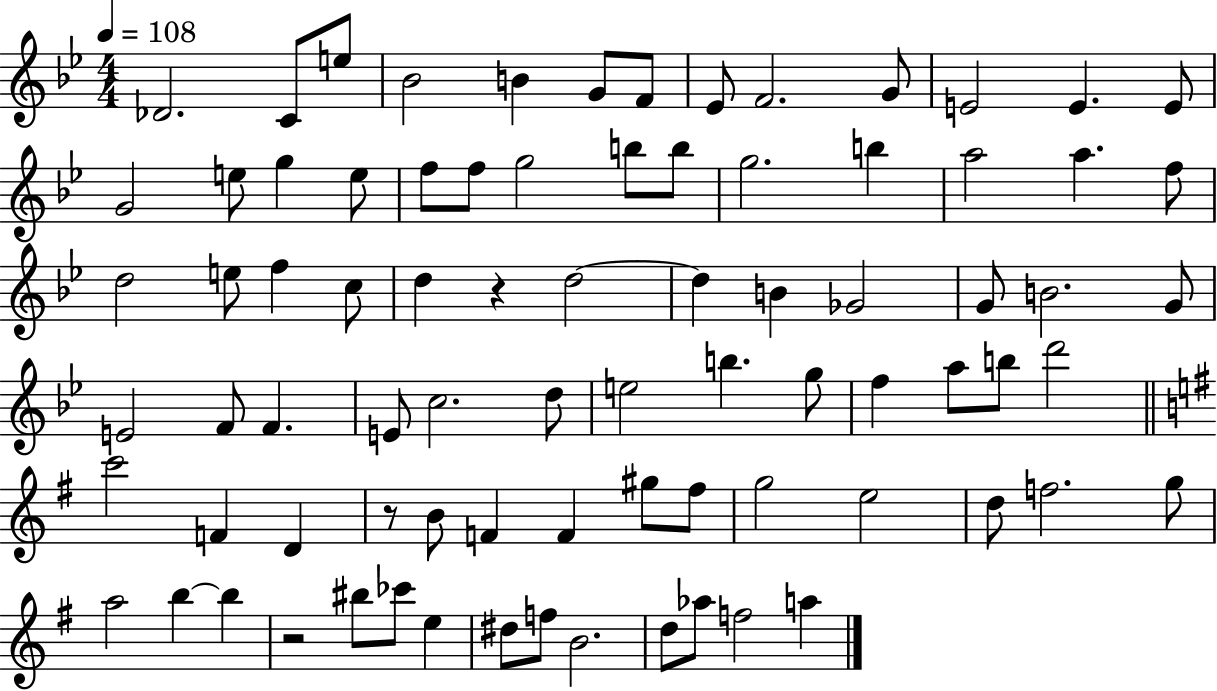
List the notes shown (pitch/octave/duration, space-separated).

Db4/h. C4/e E5/e Bb4/h B4/q G4/e F4/e Eb4/e F4/h. G4/e E4/h E4/q. E4/e G4/h E5/e G5/q E5/e F5/e F5/e G5/h B5/e B5/e G5/h. B5/q A5/h A5/q. F5/e D5/h E5/e F5/q C5/e D5/q R/q D5/h D5/q B4/q Gb4/h G4/e B4/h. G4/e E4/h F4/e F4/q. E4/e C5/h. D5/e E5/h B5/q. G5/e F5/q A5/e B5/e D6/h C6/h F4/q D4/q R/e B4/e F4/q F4/q G#5/e F#5/e G5/h E5/h D5/e F5/h. G5/e A5/h B5/q B5/q R/h B#5/e Cb6/e E5/q D#5/e F5/e B4/h. D5/e Ab5/e F5/h A5/q